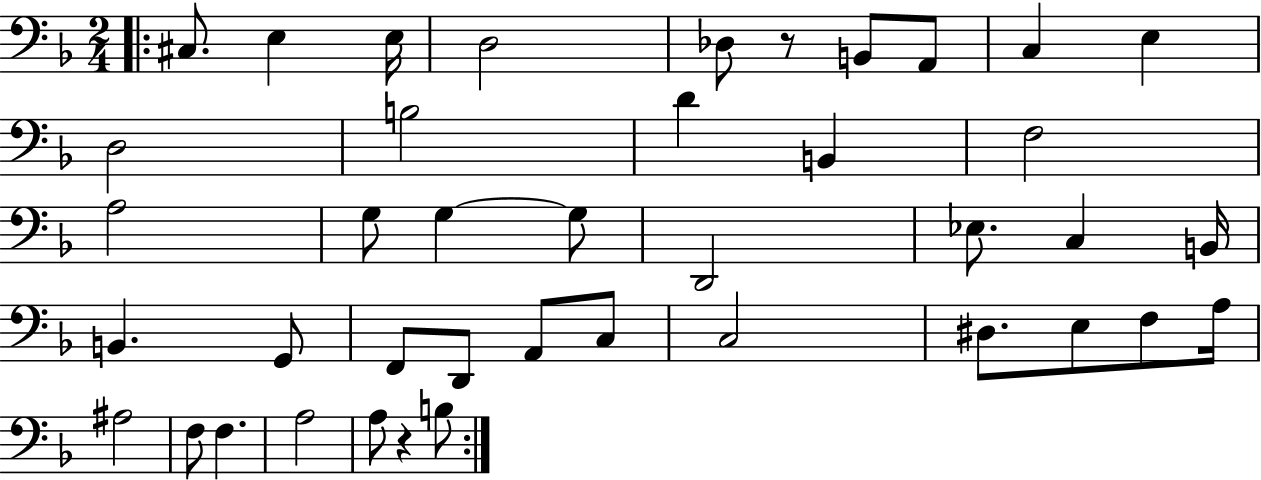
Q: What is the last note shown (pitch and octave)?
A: B3